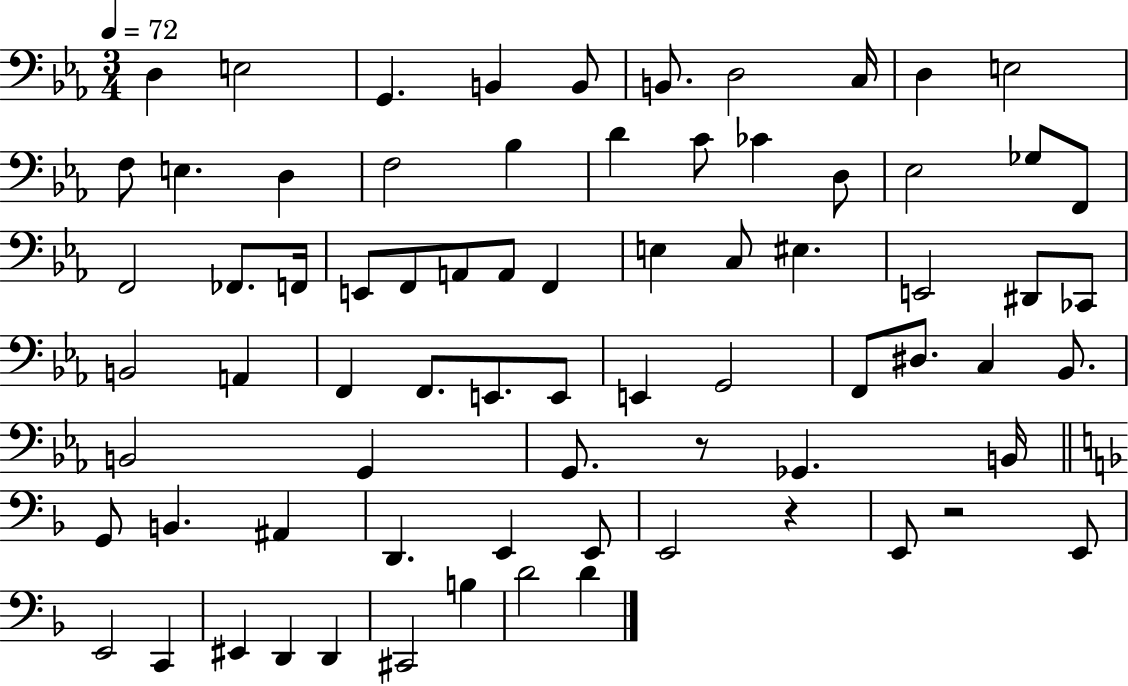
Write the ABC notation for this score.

X:1
T:
M:3/4
L:1/8
Q:1/4=72
K:Eb clef=bass
D,2 =E,4 | G,,3 =B,,2 =B,, | =B,,3/2 D,4 C,/2 | D,2 =E,4 |
F, =E,3 D,2 | F,4 B,2 | D2 C _C2 D, | E,4 _G, F,, |
F,,4 _F,,3/2 =F,,/2 | =E,, F,, =A,, =A,, F,,2 | =E,2 C, ^E,3 | =E,,4 ^D,, _C,, |
=B,,4 =A,,2 | F,,2 F,,3/2 =E,,3/2 =E,, | =E,,2 G,,4 | F,, ^D,3/2 C,2 B,,3/2 |
=B,,4 G,,2 | G,,3/2 z _G,,3 =B,,/2 ||
K:Dm clef=bass
G,, =B,,3 ^A,,2 | D,,3 E,,2 E,, | E,,4 z2 | E,, z4 E,, |
E,,4 C,,2 | ^E,,2 D,,2 D,,2 | ^C,,4 =B,2 | D4 D2 |]